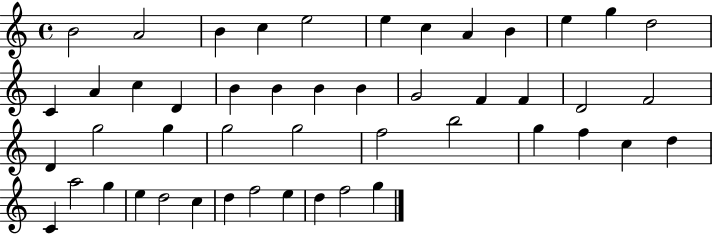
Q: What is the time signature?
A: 4/4